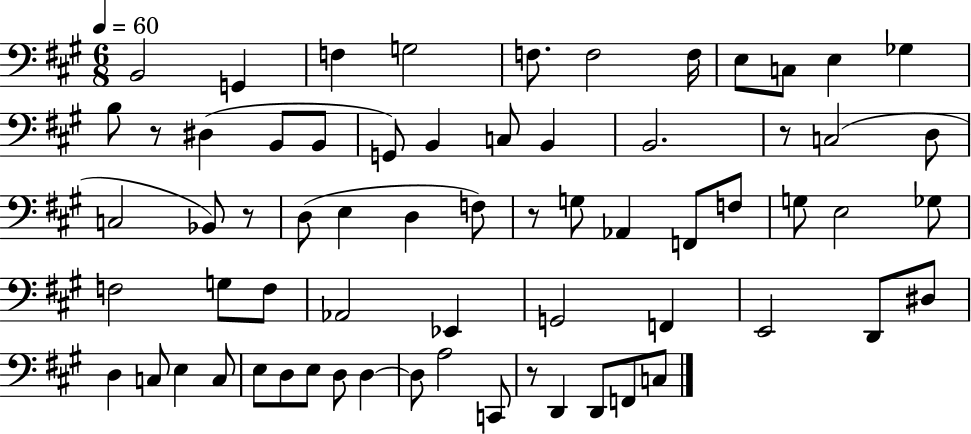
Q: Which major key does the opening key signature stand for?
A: A major